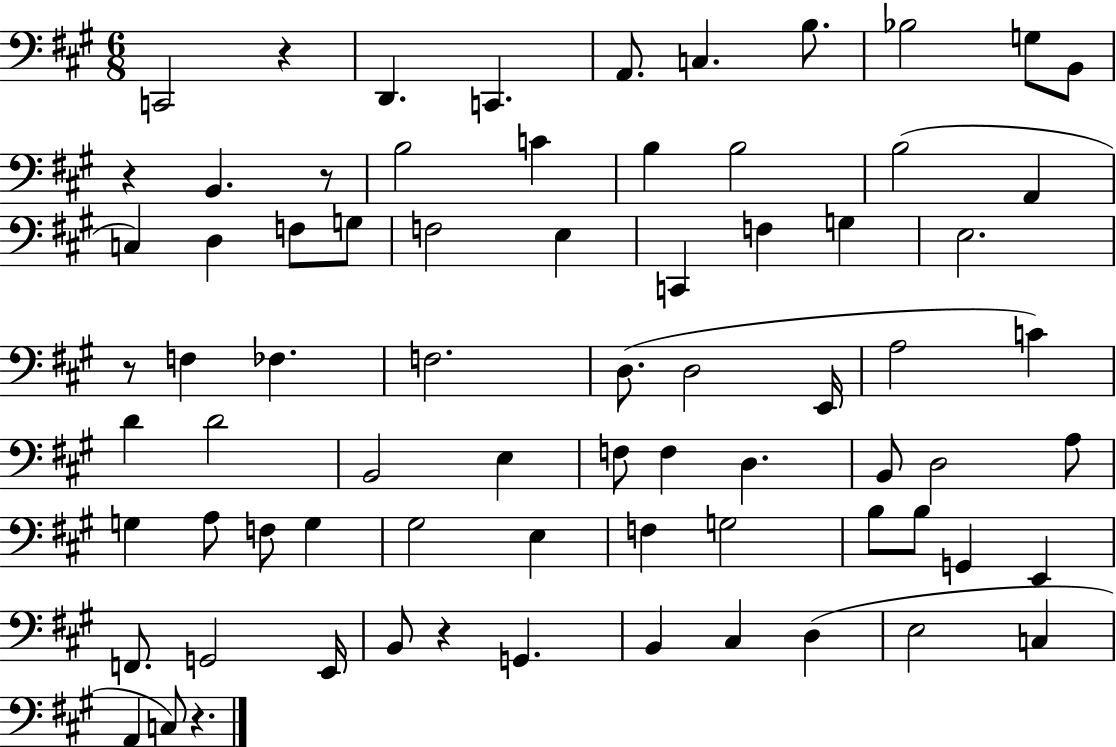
{
  \clef bass
  \numericTimeSignature
  \time 6/8
  \key a \major
  c,2 r4 | d,4. c,4. | a,8. c4. b8. | bes2 g8 b,8 | \break r4 b,4. r8 | b2 c'4 | b4 b2 | b2( a,4 | \break c4) d4 f8 g8 | f2 e4 | c,4 f4 g4 | e2. | \break r8 f4 fes4. | f2. | d8.( d2 e,16 | a2 c'4) | \break d'4 d'2 | b,2 e4 | f8 f4 d4. | b,8 d2 a8 | \break g4 a8 f8 g4 | gis2 e4 | f4 g2 | b8 b8 g,4 e,4 | \break f,8. g,2 e,16 | b,8 r4 g,4. | b,4 cis4 d4( | e2 c4 | \break a,4 c8) r4. | \bar "|."
}